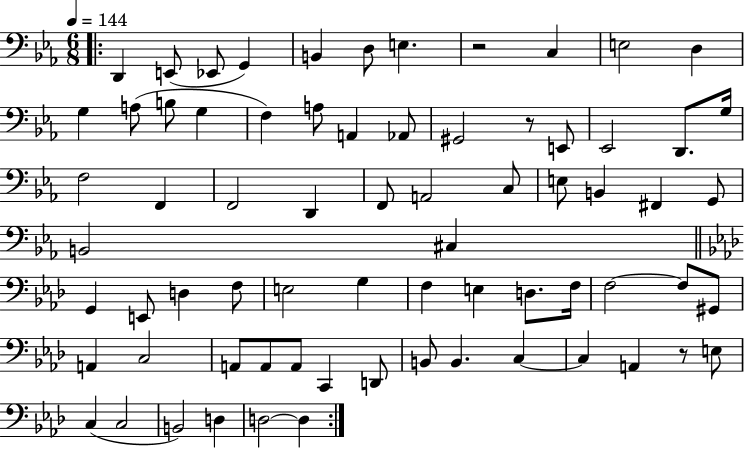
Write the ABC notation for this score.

X:1
T:
M:6/8
L:1/8
Q:1/4=144
K:Eb clef=bass
|: D,,2 (=E,, _E,, G,,2) | =B,,2 D, =E,3 | z4 C,2 | =E,4 D,2 |
G,2 (=A, =B, G,2 | F,2) =A, =A,,2 _A,, | ^G,,4 z =E,, | E,,4 D,,3/2 G,/2 |
F,4 F,,2 | F,,4 D,,2 | F,, =A,,4 C, | =E, =B,,2 ^F,,2 G,, |
=B,,4 ^C,2 ||
K:Fm clef=bass
G,,2 =E,, =D,2 F, | =E,4 G,2 | F,2 =E,2 =D,3/2 F,/2 | F,4- F, ^G,, |
=A,,2 C,4 | =A,, =A,, =A,, C,,2 =D,, | =B,, =B,,3 C,2- | C,2 =A,,2 z =E, |
(C,2 C,4 | =B,,4) =D,2 | =D,4- =D,2 :|